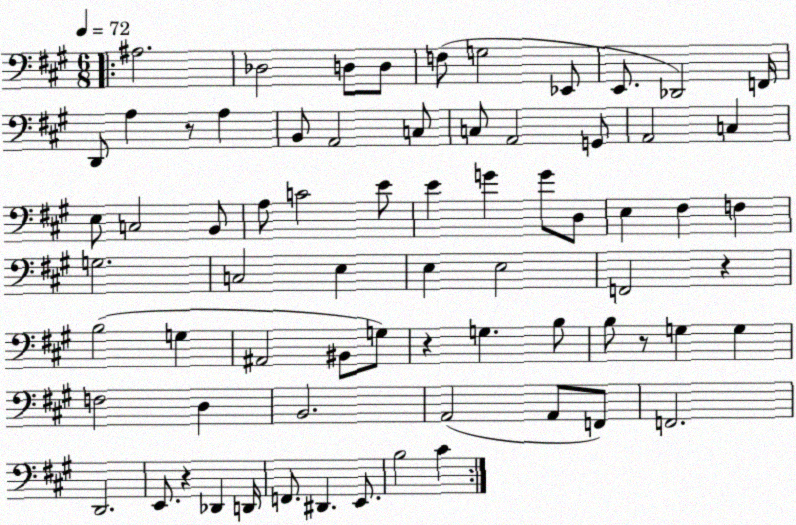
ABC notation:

X:1
T:
M:6/8
L:1/8
Q:1/4=72
K:A clef=bass
|: ^A,6 | _D,4 =D, =D, | (=F, =G,4 _E,, | E,,3/2 _D,,4) =F,,/2 |
D,, A,2 z A,2 | B,, A,,4 =C, | =C, A,,4 =G,, | A,,4 =C,2 |
E, =C,4 B,, | A, =C4 E | E2 =G2 =G D, | E,2 F,2 =F,2 |
=G,6 | =C,4 E,2 | E,2 E,4 | =F,,4 z2 |
(B,4 =G,2 | ^A,,4 ^B,, =G,) | z2 =G,3 B, | B, z =G,2 =G,2 |
=F,4 D,2 | B,,6 | (A,,4 A,, =F,,) | =F,,6 |
D,,6 | E,,3/2 z2 _D,,2 =D,,/2 | =F,,3/2 ^D,,3 E,,3/2 | B,4 C2 :|